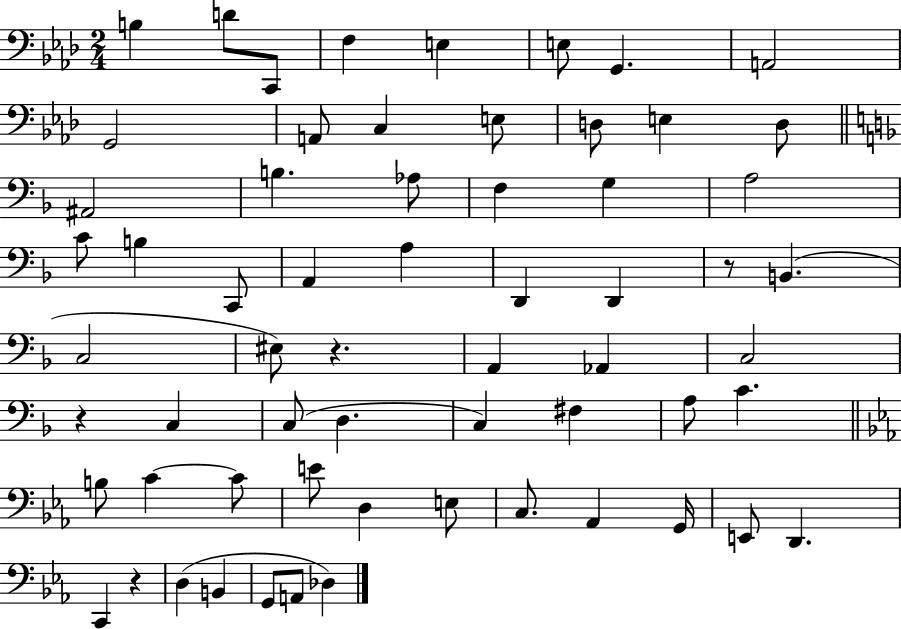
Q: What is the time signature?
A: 2/4